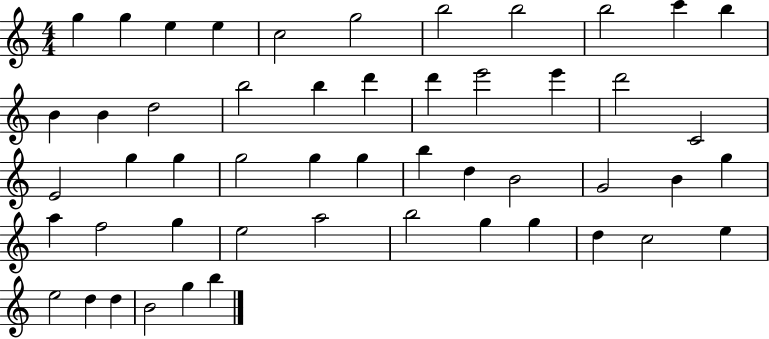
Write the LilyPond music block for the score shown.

{
  \clef treble
  \numericTimeSignature
  \time 4/4
  \key c \major
  g''4 g''4 e''4 e''4 | c''2 g''2 | b''2 b''2 | b''2 c'''4 b''4 | \break b'4 b'4 d''2 | b''2 b''4 d'''4 | d'''4 e'''2 e'''4 | d'''2 c'2 | \break e'2 g''4 g''4 | g''2 g''4 g''4 | b''4 d''4 b'2 | g'2 b'4 g''4 | \break a''4 f''2 g''4 | e''2 a''2 | b''2 g''4 g''4 | d''4 c''2 e''4 | \break e''2 d''4 d''4 | b'2 g''4 b''4 | \bar "|."
}